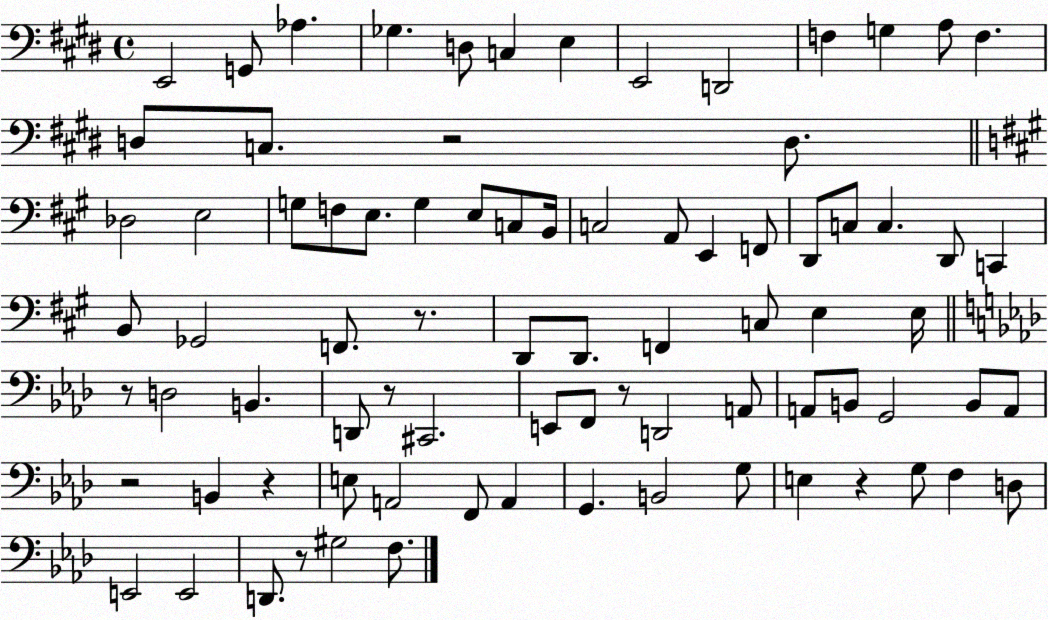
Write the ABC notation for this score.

X:1
T:
M:C
L:1/8
K:E clef=bass
E,,4 =G,, _A,3 | _G,3 =D, =C,2 E,2 | E,,4 =D,,4 | =F,2 =G,2 A, =F,3 |
=D, =C,3/2 z4 =D,3/2 ||
K:A clef=bass
_D,4 E,4 | =G, =F, E,3/2 =G,2 E, =C, B,,/2 | =C,4 A,, E,,2 =F,, | D,, =C, =C,3 D,, =C,,2 |
B,, _G,,4 =F,,3/2 z3/2 | D,, D,,3/2 =F,,2 =C, E,2 E,/2 ||
K:Ab clef=bass
z =D,4 =B,,3 | =D,, z ^C,,6 | =E,, F,, z =D,,4 =A,, | =A,, =B,, G,,4 =B,, =A,, |
z4 =B,,2 z2 | =E, =A,,4 F,, =A,,2 | G,,3 =B,,4 G, | =E,2 z2 G, F,2 =D, |
=E,,4 =E,,4 | =D,,3/2 z ^G,4 F,3/2 |]